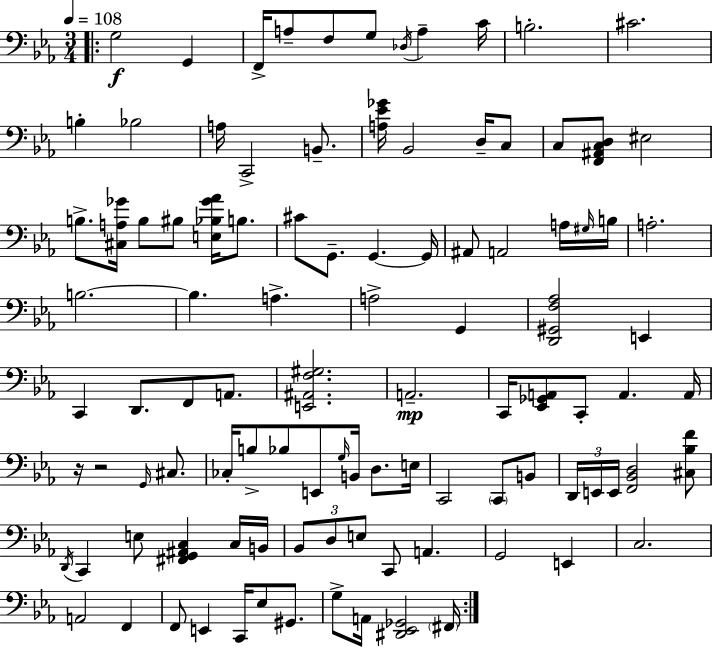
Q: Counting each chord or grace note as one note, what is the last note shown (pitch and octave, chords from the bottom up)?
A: F#2